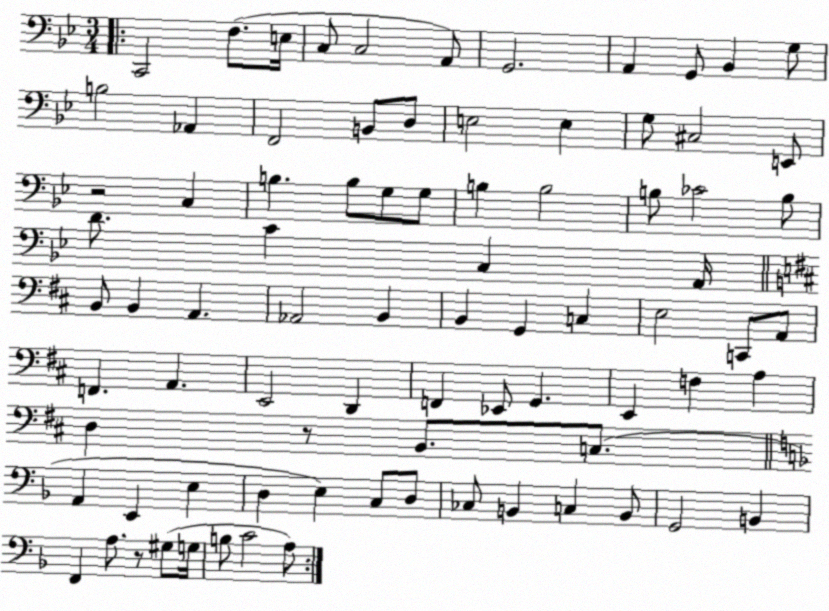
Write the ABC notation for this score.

X:1
T:
M:3/4
L:1/8
K:Bb clef=bass
|: C,,4 (F,3/2 =E,/2 | C, C,4 A,,) | G,,6 | A,,2 G,, B,,2 G, |
=B,4 _A,,2 | F,,4 =B,, D, | =E,4 =E,2 | G, ^C,4 =E,, |
z4 C,2 | =B,3 =B, G, G, | =B,2 =B,4 | =B, _C4 =B, |
D3/2 C2 C,2 A,,/2 ||
K:Bm clef=bass
B,, B,,2 A,,3 | _A,,4 B,,2 | B,,2 G,,2 =C,2 | E,4 =C,, A,, |
=F,,3 A,,3 | E,,4 D,,2 | =F,,2 _E,, G,,3 | E,,2 =F,2 A,2 |
D,2 z B,,3/2 (=C,3/2 ||
K:Dm clef=bass
A,,2 E,,2 E,2 | D,2 E,2) C, D, | _C, =B,,2 =C,2 =B,, | G,,4 =B,,2 |
F,,2 A,3/2 z (^G, =G,/2 | =B, C4 A,) :|